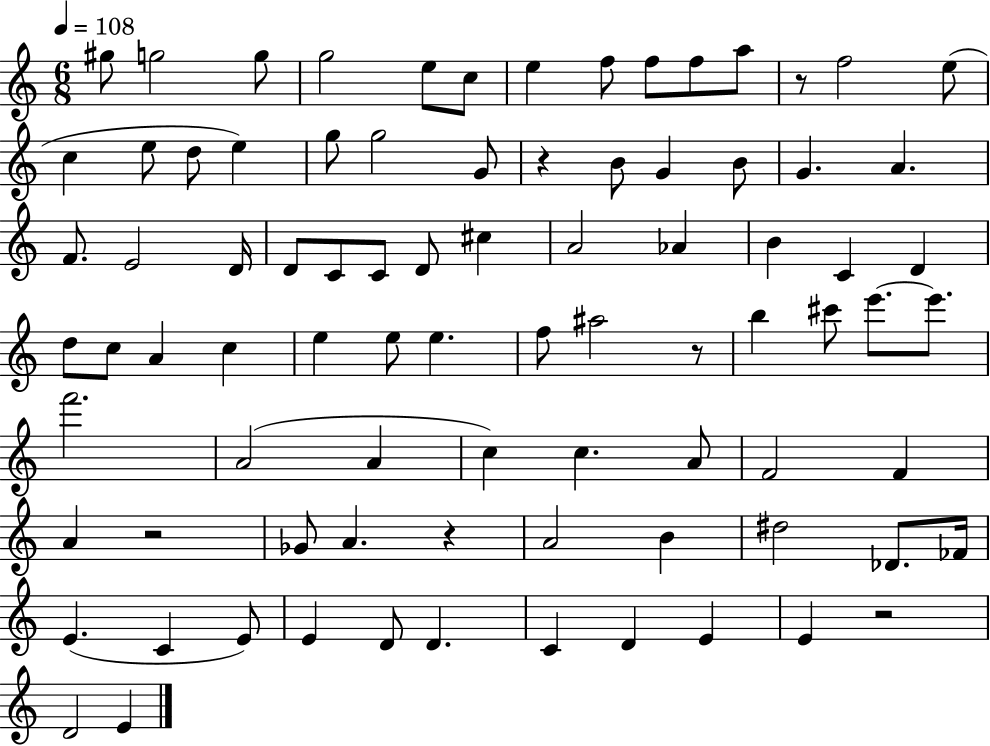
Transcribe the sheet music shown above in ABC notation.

X:1
T:
M:6/8
L:1/8
Q:1/4=108
K:C
^g =g4 =g | g4 e c | e2 f f f a | z f4 (e |
c2 e d e2) | g g4 G | z2 B G2 B | G3 A3 |
F3/2 E4 D/2 | D C C D ^c2 | A4 _A2 | B2 C2 D2 |
d c A2 c2 | e2 e e3 | f ^a4 z | b2 ^c' e'3/2- e'3/2 |
f'6 | (A4 A2 | c2) c3 A | F4 F2 |
A2 z4 | _G A3 z2 | A4 B2 | ^d4 _D3/2 _F/2 |
(E3 C2 E) | E2 D D3 | C2 D2 E2 | E2 z4 |
D4 E2 |]